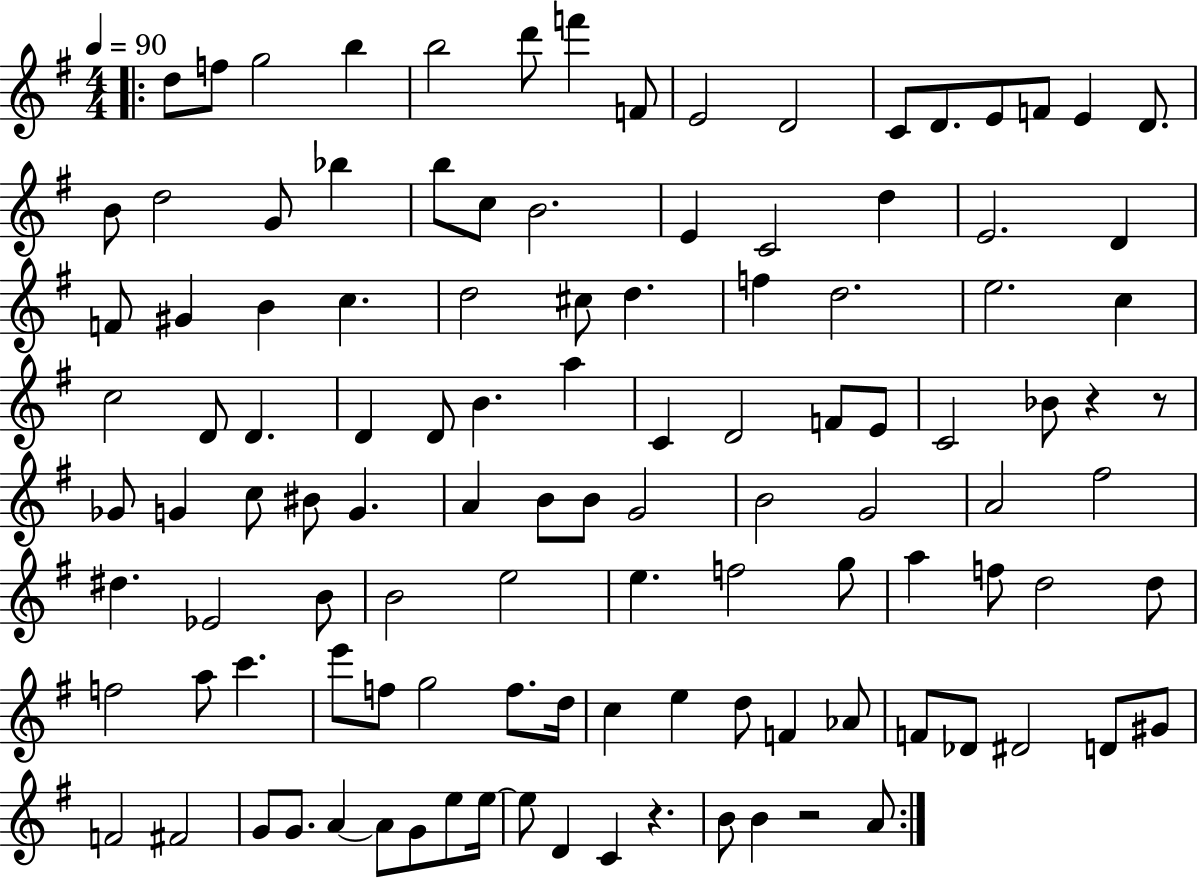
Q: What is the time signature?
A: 4/4